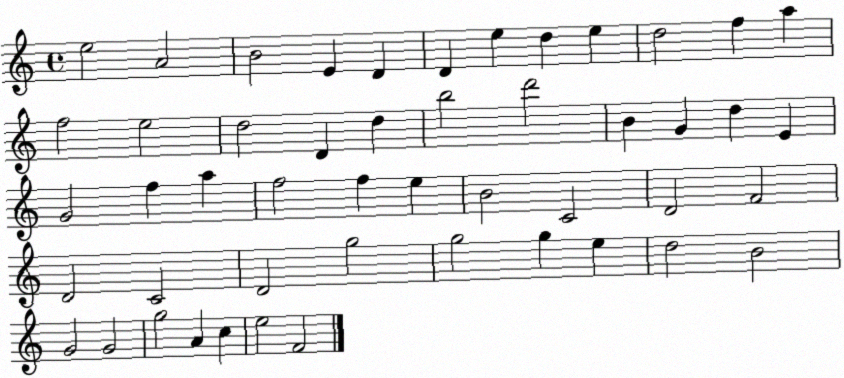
X:1
T:
M:C
L:1/8
K:C
e4 A4 | B4 E2 D2 | D2 e2 d2 e2 | d4 f2 a2 |
f4 e4 | d4 D2 d2 | b4 d'4 | B2 G2 d2 E2 |
G4 f2 a2 | f4 f2 e2 | B4 C4 | D4 F4 |
D4 C4 | D4 g4 | g4 g2 e2 | d4 B4 |
G4 G4 | g4 A2 c2 | e4 F4 |]